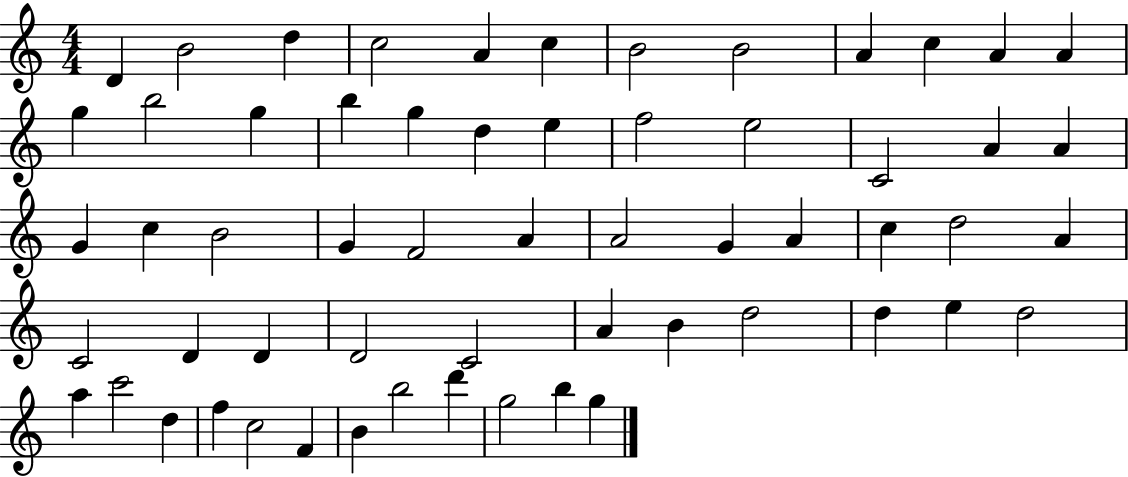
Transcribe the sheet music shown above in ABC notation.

X:1
T:
M:4/4
L:1/8
K:C
D2 B4 d2 | c4 A2 c2 | B4 B4 | A2 c2 A2 A2 |
g2 b4 g2 | b2 g2 d2 e2 | f4 e4 | C4 A2 A2 |
G2 c2 B4 | G2 F4 A2 | A4 G2 A2 | c2 d4 A2 |
C4 D2 D2 | D4 C4 | A2 B2 d4 | d2 e2 d4 |
a2 c'4 d2 | f2 c4 F2 | B2 b4 d'2 | g4 b2 g2 |]